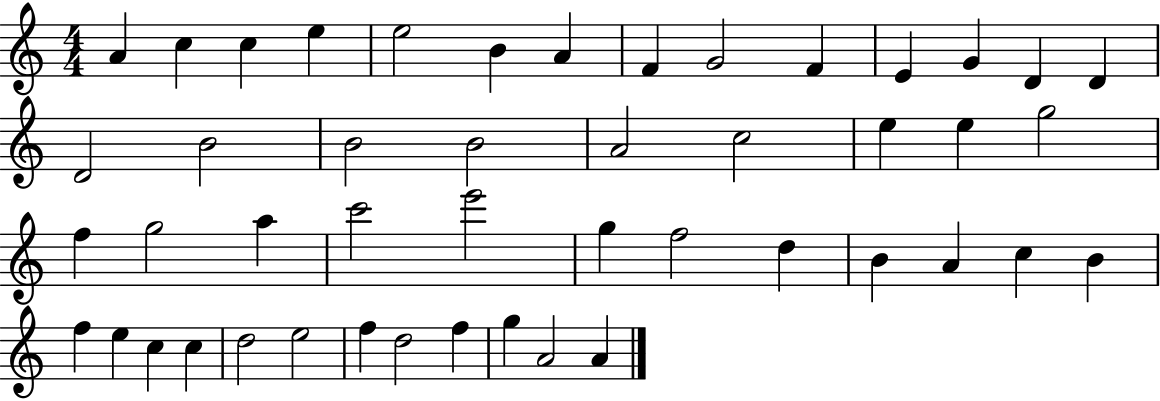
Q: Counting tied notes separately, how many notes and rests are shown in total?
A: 47